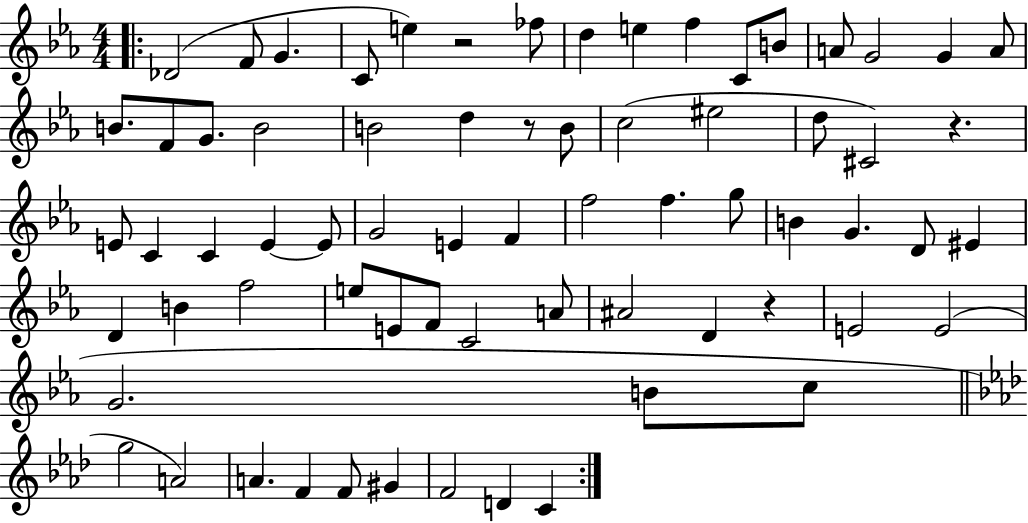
{
  \clef treble
  \numericTimeSignature
  \time 4/4
  \key ees \major
  \repeat volta 2 { \bar ".|:" des'2( f'8 g'4. | c'8 e''4) r2 fes''8 | d''4 e''4 f''4 c'8 b'8 | a'8 g'2 g'4 a'8 | \break b'8. f'8 g'8. b'2 | b'2 d''4 r8 b'8 | c''2( eis''2 | d''8 cis'2) r4. | \break e'8 c'4 c'4 e'4~ e'8 | g'2 e'4 f'4 | f''2 f''4. g''8 | b'4 g'4. d'8 eis'4 | \break d'4 b'4 f''2 | e''8 e'8 f'8 c'2 a'8 | ais'2 d'4 r4 | e'2 e'2( | \break g'2. b'8 c''8 | \bar "||" \break \key aes \major g''2 a'2) | a'4. f'4 f'8 gis'4 | f'2 d'4 c'4 | }
}